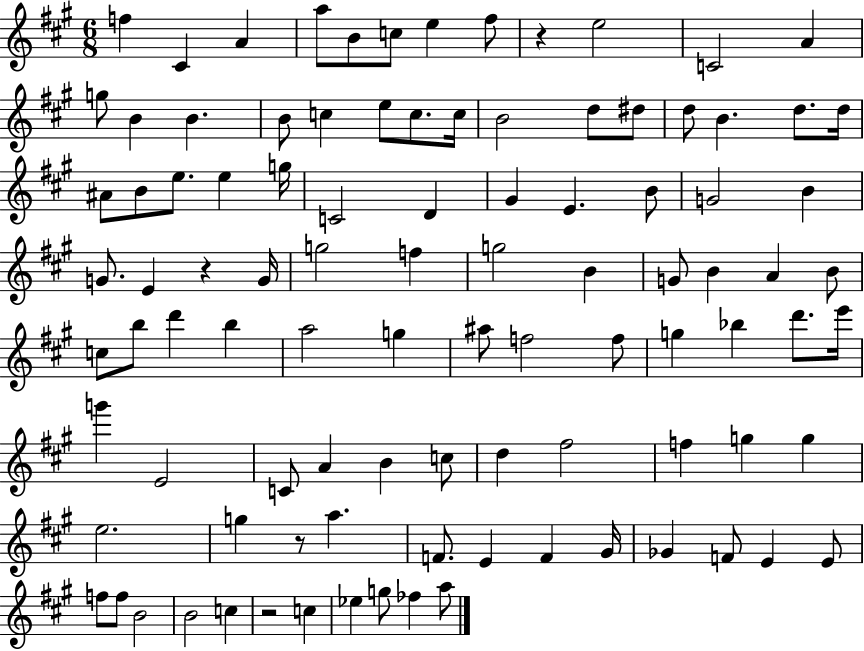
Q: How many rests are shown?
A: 4